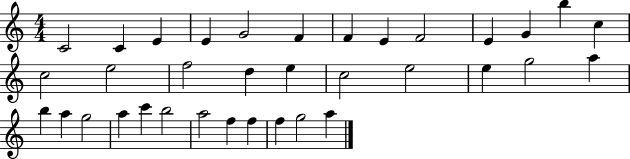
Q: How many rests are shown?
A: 0